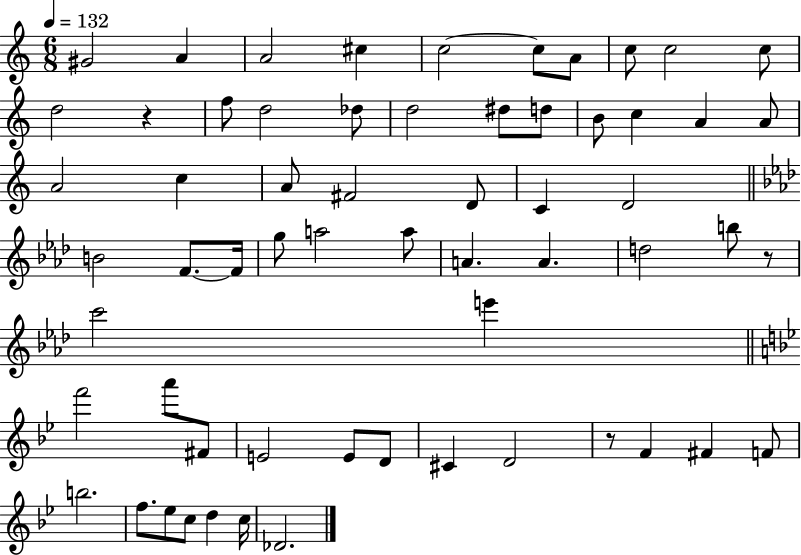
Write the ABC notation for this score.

X:1
T:
M:6/8
L:1/8
Q:1/4=132
K:C
^G4 A2 | A4 ^c2 | c4- c A | c c4 c |
d4 z2 | f d4 _d | d4 ^d =d | B c2 A2 A |
A4 c2 | A ^F4 D | C2 D4 ||
K:Ab
=B4 F3/2- F/2 | g =a4 =a | =A3 =A3 | =d4 =b z |
c'4 =e'2 ||
K:Bb
f'4 a' ^F | =E4 =E D | ^C2 D4 | z F2 ^F2 =F |
=b6 | f3/2 e c d2 c/2 | _D6 |]